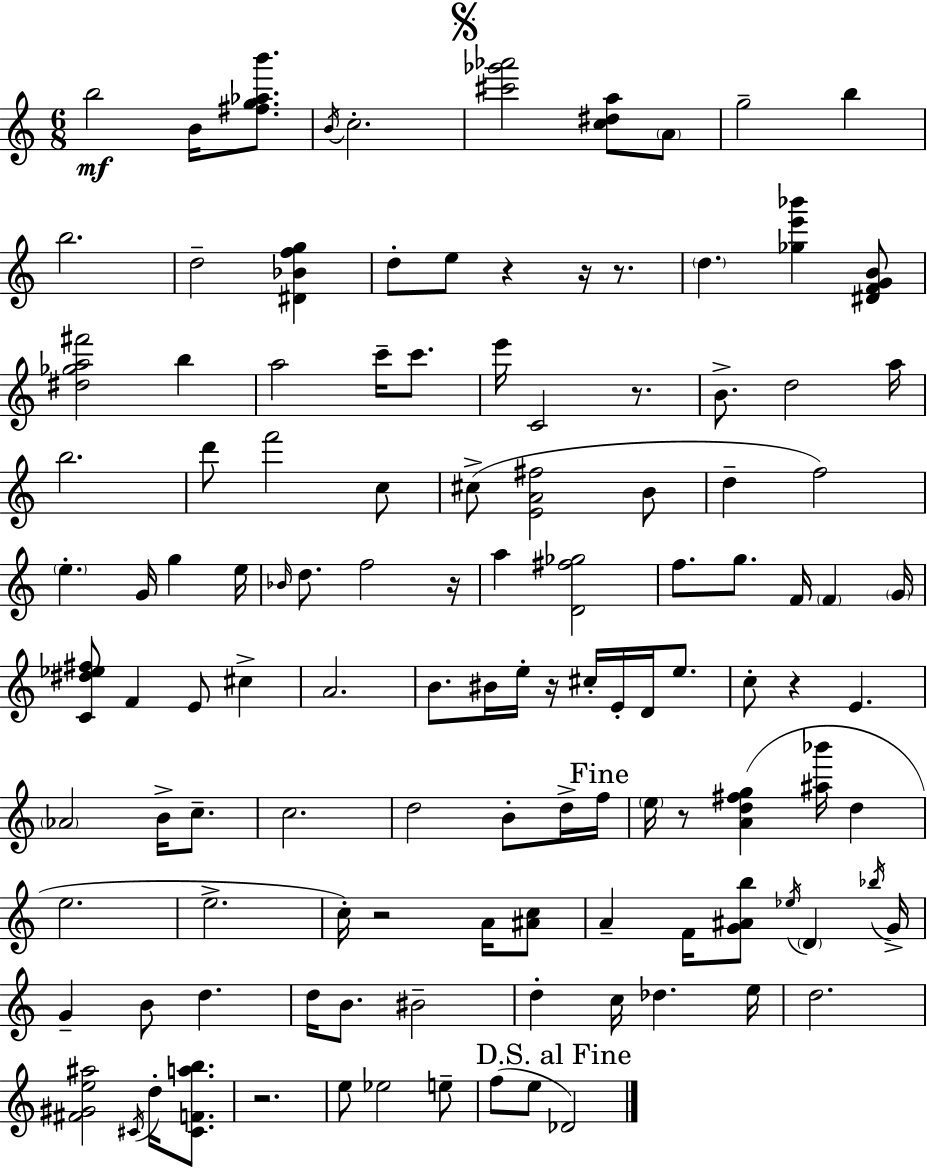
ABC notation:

X:1
T:
M:6/8
L:1/8
K:Am
!mf!b4 B/2 [^fg_ab']3/2 | {/B/2} .c6 !segno!| [^c'_g'_a']4 [=c^d=a] =A | !tenuto!g4 b2 |
b6 | !tenuto!d4 [^D_Bfg]2 | .d e z2 z/2 z3/2 | d3 [_ge'_b']2 [^DF=G=B] |
[^d_ga^f']4 b2 | a4 !tenuto!c'/2 c'3/2 | e'/2 C4 z3/2 | !accent!B3/2 d4 a/2 |
b6 | d' f'4 c | (!accent!^c [EA^f]4 B | !tenuto!d2 f4) |
.e3 G/2 g2 e/2 | {_B/2} d3/2 f4 z/2 | a2 [D^f_g]4 | f3/2 g3/2 F/2 F2 G/2 |
[C^d_e^f] =F2 =E !accent!^c2 | A6 | B3/2 ^B/2 .e/2 z/2 .^c/2 .E/2 D/2 e3/2 | .c z2 E3 |
_A4 !accent!B/2 !tenuto!c3/2 | c6 | d4 .B !accent!d/2 f/2 "^Fine"| e/2 z ([Ad^fg]2 [^a_b']/2 d2 |
e6 | !accent!e6 | .c/2) z4 A/2 [^Ac] | !tenuto!A2 F/2 [G^Ab] {/_e/2} D2 {/_b/2} !accent!G/2 |
!tenuto!G2 B d3 | d/2 B3/2 !tenuto!^B4 | .d2 c/2 _d3 e/2 | d6 |
[^F^Ge^a]4 {/^C/2} .d/2 [^C=F=ab]3/2 | z6 | e _e4 !tenuto!=e | (f e _D4) "^D.S. al Fine"|]